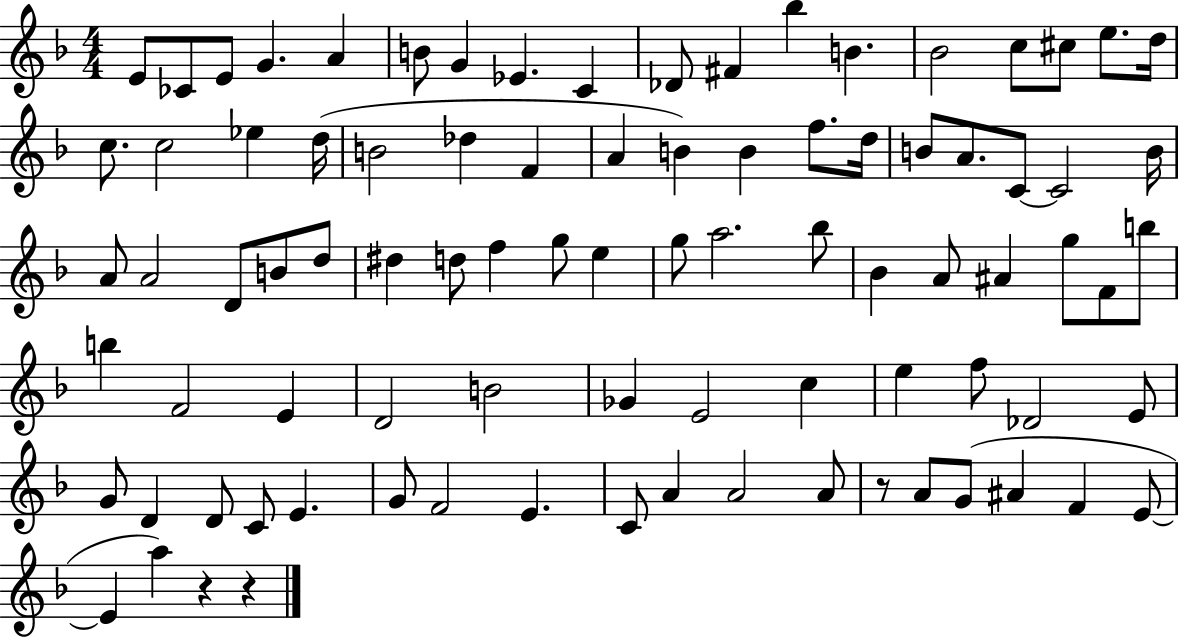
E4/e Cb4/e E4/e G4/q. A4/q B4/e G4/q Eb4/q. C4/q Db4/e F#4/q Bb5/q B4/q. Bb4/h C5/e C#5/e E5/e. D5/s C5/e. C5/h Eb5/q D5/s B4/h Db5/q F4/q A4/q B4/q B4/q F5/e. D5/s B4/e A4/e. C4/e C4/h B4/s A4/e A4/h D4/e B4/e D5/e D#5/q D5/e F5/q G5/e E5/q G5/e A5/h. Bb5/e Bb4/q A4/e A#4/q G5/e F4/e B5/e B5/q F4/h E4/q D4/h B4/h Gb4/q E4/h C5/q E5/q F5/e Db4/h E4/e G4/e D4/q D4/e C4/e E4/q. G4/e F4/h E4/q. C4/e A4/q A4/h A4/e R/e A4/e G4/e A#4/q F4/q E4/e E4/q A5/q R/q R/q